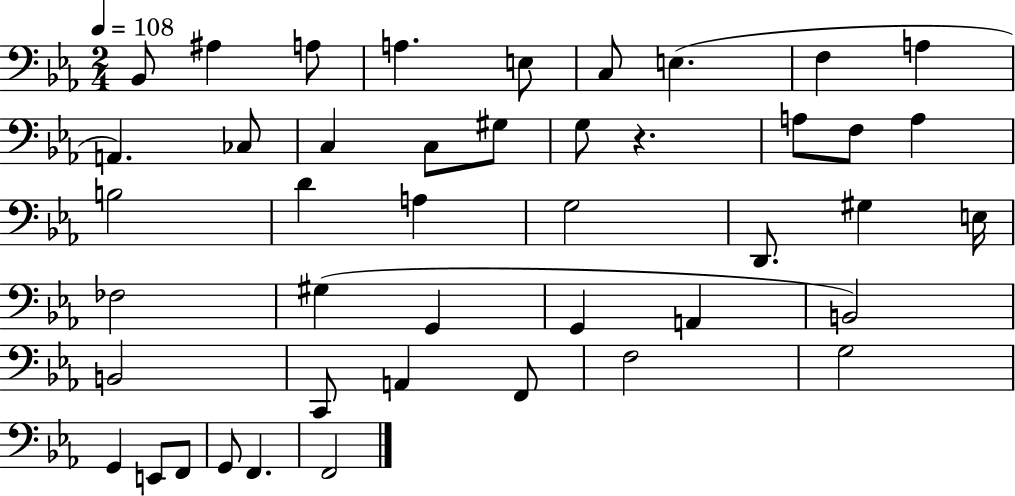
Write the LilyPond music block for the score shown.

{
  \clef bass
  \numericTimeSignature
  \time 2/4
  \key ees \major
  \tempo 4 = 108
  bes,8 ais4 a8 | a4. e8 | c8 e4.( | f4 a4 | \break a,4.) ces8 | c4 c8 gis8 | g8 r4. | a8 f8 a4 | \break b2 | d'4 a4 | g2 | d,8. gis4 e16 | \break fes2 | gis4( g,4 | g,4 a,4 | b,2) | \break b,2 | c,8 a,4 f,8 | f2 | g2 | \break g,4 e,8 f,8 | g,8 f,4. | f,2 | \bar "|."
}